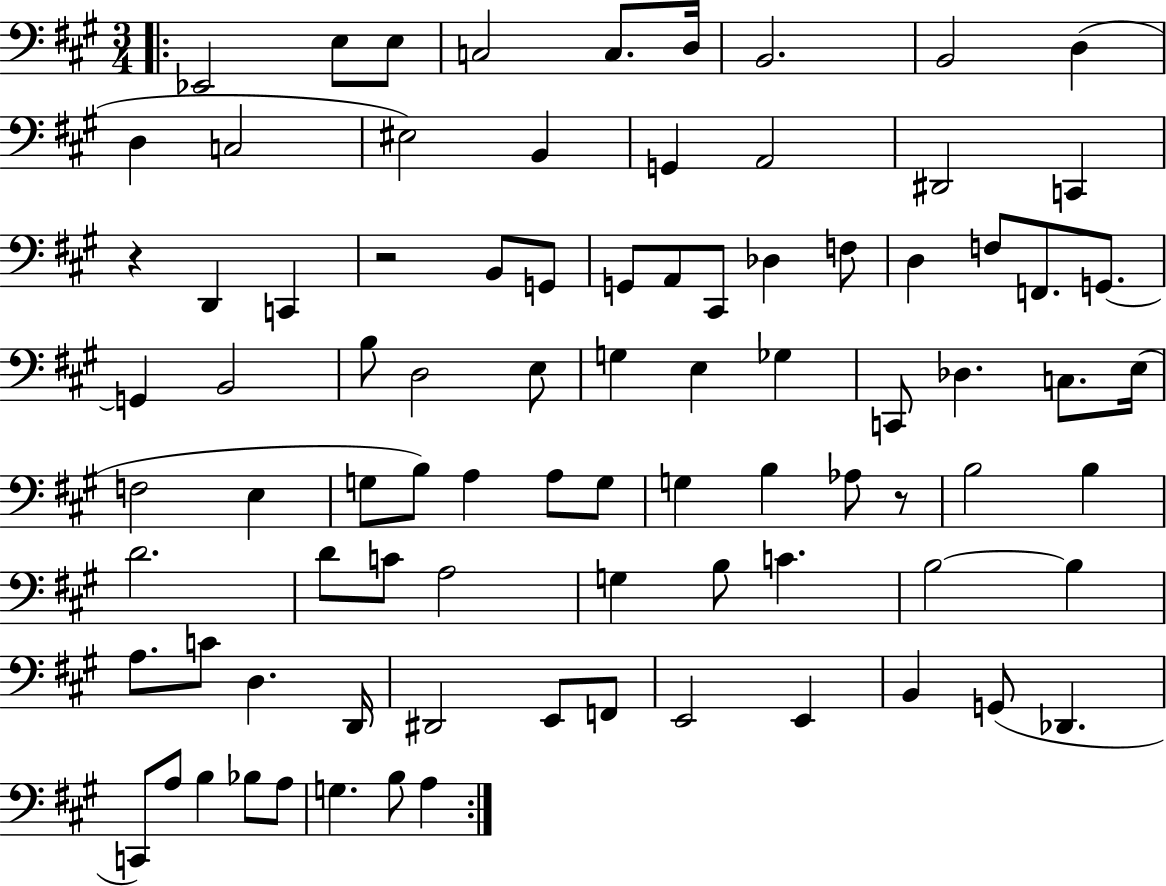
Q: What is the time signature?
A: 3/4